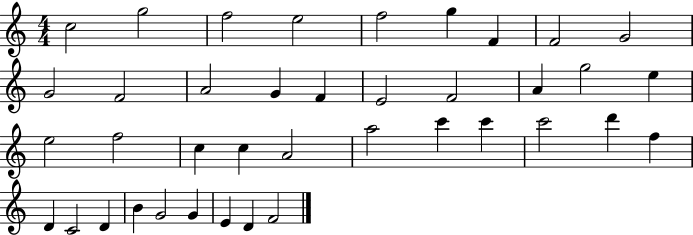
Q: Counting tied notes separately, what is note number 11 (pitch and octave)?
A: F4